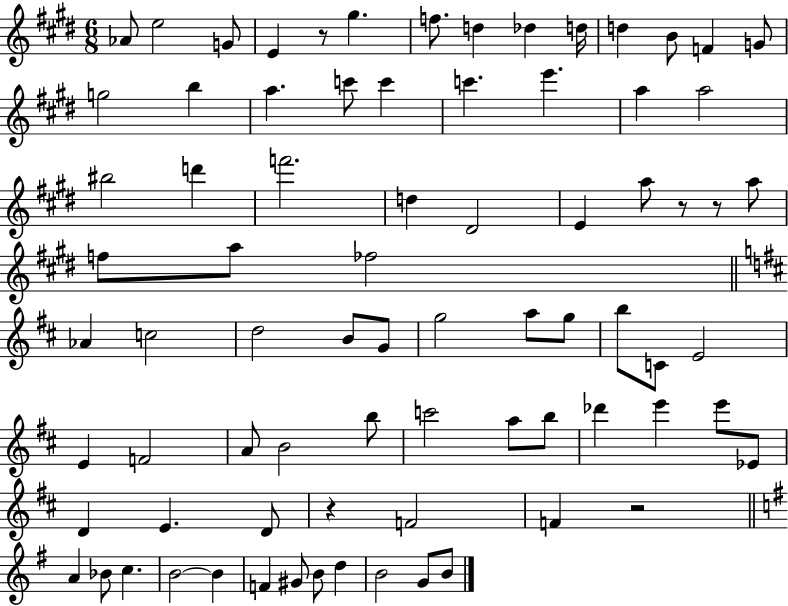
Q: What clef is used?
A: treble